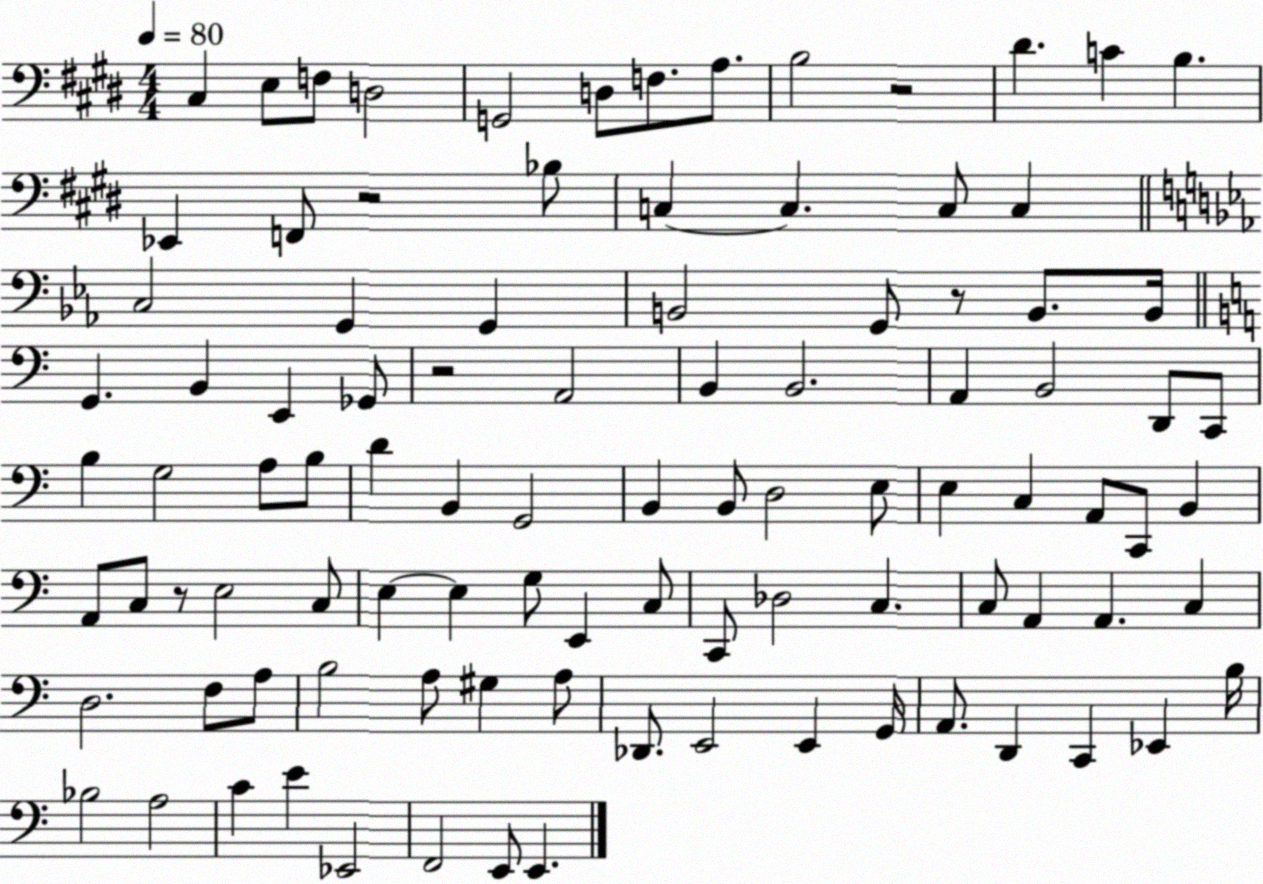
X:1
T:
M:4/4
L:1/8
Q:1/4=80
K:E clef=bass
C,2 E, =F, =D,4 | =G,,4 =D, =F,3/2 A,3/2 | B,4 z4 | D3 =C2 B,3 |
_E,,2 =F,, z4 _B, | =C,2- =C,3 =C, =C,2 ||
K:Cm clef=bass
C,4 G,,2 G,,2 | =B,,4 G,, z =B,,3/2 =B,,/2 ||
K:C clef=bass
G,,3 B,,2 E,,2 _G,, | z4 A,,4 | B,,2 B,,6 | A,,2 B,,4 D,, C,, |
B,2 G,4 A, B, | D2 B,,2 G,,4 | B,,2 B,, D,4 E, | E,2 C,2 A,, C,, B,,2 |
A,, C, z E,4 C, | E,2- E,2 G, E,,2 C, | C,, _D,4 C,3 | C, A,,2 A,,3 C,2 |
D,6 F, A, | B,4 A, ^G,2 A, | _D,,3/2 E,,4 E,,2 G,,/2 | A,,3/2 D,,2 C,,2 _E,,2 B,/2 |
_B,4 A,4 | C2 E2 _E,,4 | F,,4 E,, E,,3 |]